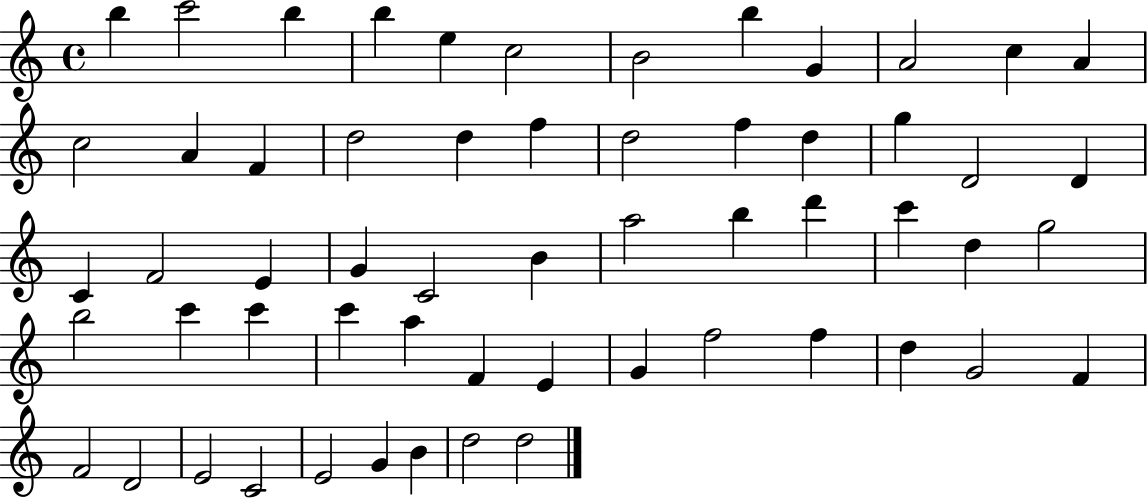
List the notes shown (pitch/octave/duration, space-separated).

B5/q C6/h B5/q B5/q E5/q C5/h B4/h B5/q G4/q A4/h C5/q A4/q C5/h A4/q F4/q D5/h D5/q F5/q D5/h F5/q D5/q G5/q D4/h D4/q C4/q F4/h E4/q G4/q C4/h B4/q A5/h B5/q D6/q C6/q D5/q G5/h B5/h C6/q C6/q C6/q A5/q F4/q E4/q G4/q F5/h F5/q D5/q G4/h F4/q F4/h D4/h E4/h C4/h E4/h G4/q B4/q D5/h D5/h